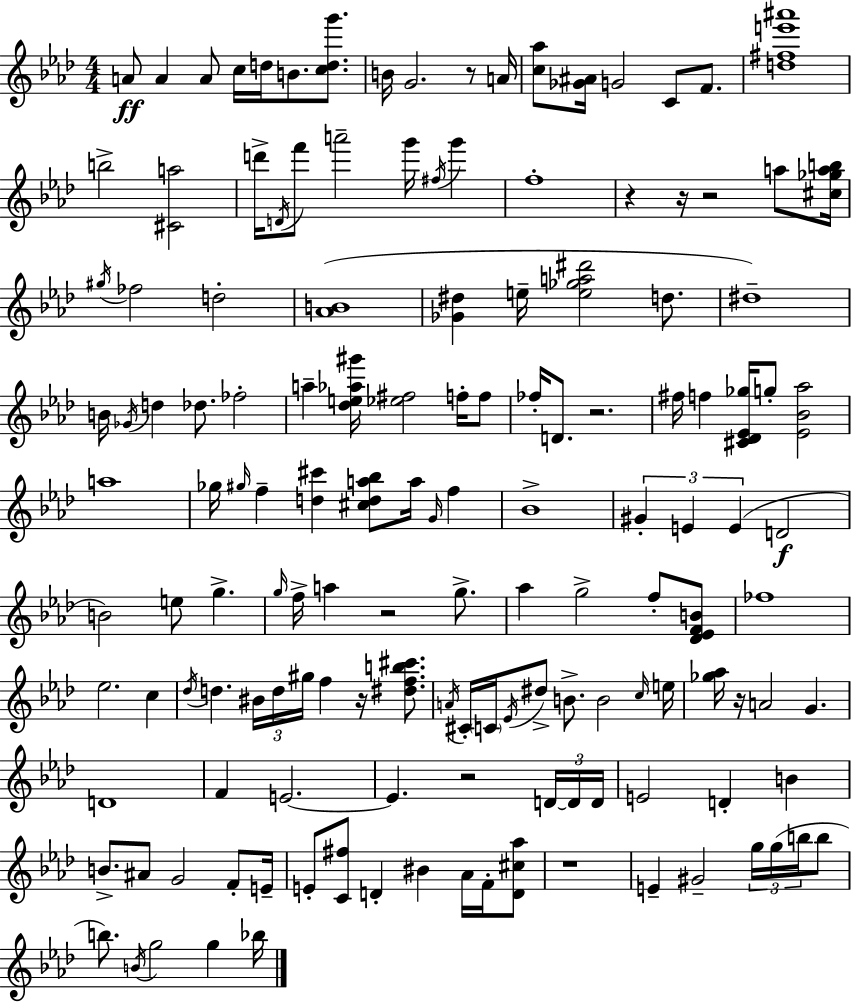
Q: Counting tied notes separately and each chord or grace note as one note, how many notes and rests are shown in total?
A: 144